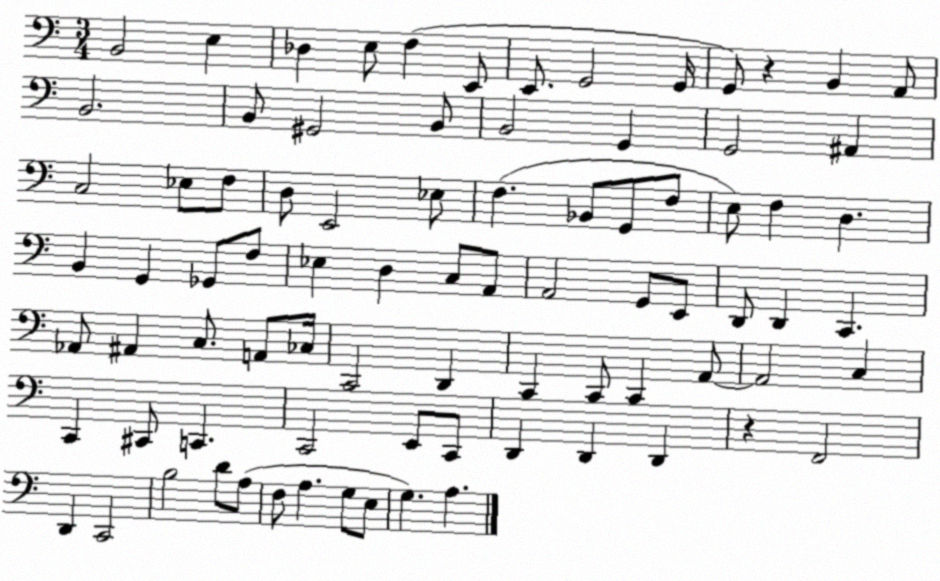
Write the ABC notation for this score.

X:1
T:
M:3/4
L:1/8
K:C clef=bass
B,,4 E,2 | _D,2 E, (F,2 E,, | E,,3/2 G,,4 G,,/2 | G,,) z2 B,,2 A,, |
B,,6 | B,, ^G,,4 B,, | B,,4 G,,2 | G,,4 ^A,,2 |
C,4 _E, F, | D, E,,4 _E, | (F,3 _B,, G,, F, | E,) F,2 D,3 |
B,,2 G,,2 _G,, F, | _E,2 D,2 C, A,, | A,,4 G,, E,, | D,, D,,2 C,,3 |
_A,, ^A,,2 C,3/2 =A,, _C,/2 | C,,4 D,,2 | C,,2 C,, C,,2 A,,- | A,,4 C,2 |
C,,2 ^C,, =C,,3 | C,,4 E,, C,, | D,,2 D,,2 D,,2 | z2 F,,4 |
D,,2 C,,4 | B,4 D (A, | F, A,3 G, E, | G,3) A,3 |]